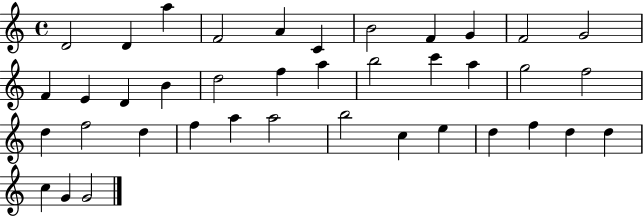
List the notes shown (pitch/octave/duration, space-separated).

D4/h D4/q A5/q F4/h A4/q C4/q B4/h F4/q G4/q F4/h G4/h F4/q E4/q D4/q B4/q D5/h F5/q A5/q B5/h C6/q A5/q G5/h F5/h D5/q F5/h D5/q F5/q A5/q A5/h B5/h C5/q E5/q D5/q F5/q D5/q D5/q C5/q G4/q G4/h